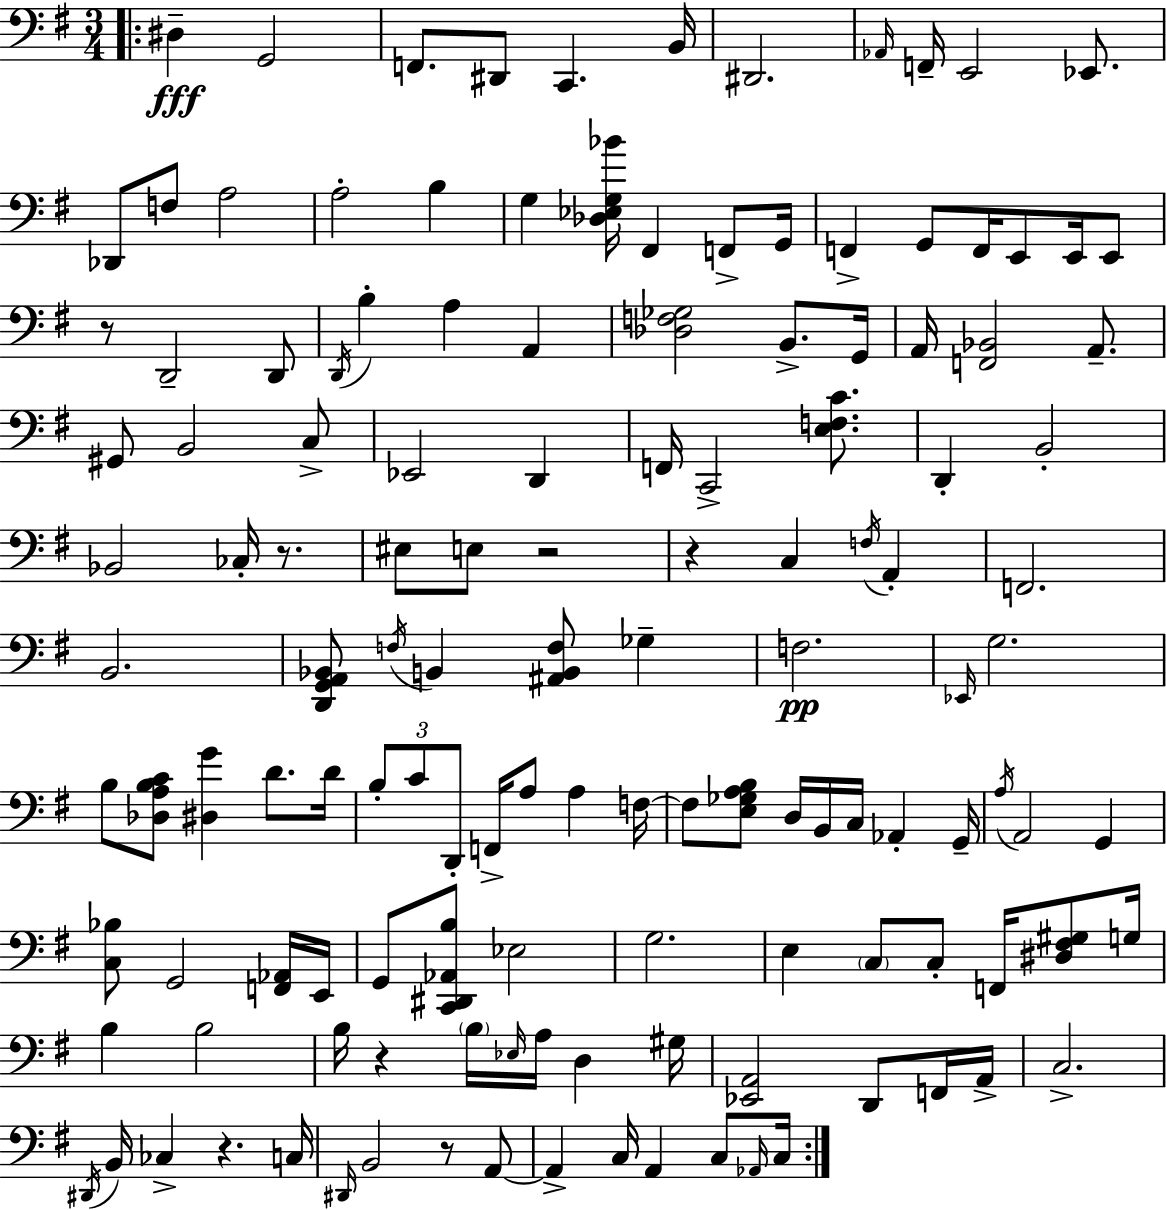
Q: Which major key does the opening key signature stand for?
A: G major